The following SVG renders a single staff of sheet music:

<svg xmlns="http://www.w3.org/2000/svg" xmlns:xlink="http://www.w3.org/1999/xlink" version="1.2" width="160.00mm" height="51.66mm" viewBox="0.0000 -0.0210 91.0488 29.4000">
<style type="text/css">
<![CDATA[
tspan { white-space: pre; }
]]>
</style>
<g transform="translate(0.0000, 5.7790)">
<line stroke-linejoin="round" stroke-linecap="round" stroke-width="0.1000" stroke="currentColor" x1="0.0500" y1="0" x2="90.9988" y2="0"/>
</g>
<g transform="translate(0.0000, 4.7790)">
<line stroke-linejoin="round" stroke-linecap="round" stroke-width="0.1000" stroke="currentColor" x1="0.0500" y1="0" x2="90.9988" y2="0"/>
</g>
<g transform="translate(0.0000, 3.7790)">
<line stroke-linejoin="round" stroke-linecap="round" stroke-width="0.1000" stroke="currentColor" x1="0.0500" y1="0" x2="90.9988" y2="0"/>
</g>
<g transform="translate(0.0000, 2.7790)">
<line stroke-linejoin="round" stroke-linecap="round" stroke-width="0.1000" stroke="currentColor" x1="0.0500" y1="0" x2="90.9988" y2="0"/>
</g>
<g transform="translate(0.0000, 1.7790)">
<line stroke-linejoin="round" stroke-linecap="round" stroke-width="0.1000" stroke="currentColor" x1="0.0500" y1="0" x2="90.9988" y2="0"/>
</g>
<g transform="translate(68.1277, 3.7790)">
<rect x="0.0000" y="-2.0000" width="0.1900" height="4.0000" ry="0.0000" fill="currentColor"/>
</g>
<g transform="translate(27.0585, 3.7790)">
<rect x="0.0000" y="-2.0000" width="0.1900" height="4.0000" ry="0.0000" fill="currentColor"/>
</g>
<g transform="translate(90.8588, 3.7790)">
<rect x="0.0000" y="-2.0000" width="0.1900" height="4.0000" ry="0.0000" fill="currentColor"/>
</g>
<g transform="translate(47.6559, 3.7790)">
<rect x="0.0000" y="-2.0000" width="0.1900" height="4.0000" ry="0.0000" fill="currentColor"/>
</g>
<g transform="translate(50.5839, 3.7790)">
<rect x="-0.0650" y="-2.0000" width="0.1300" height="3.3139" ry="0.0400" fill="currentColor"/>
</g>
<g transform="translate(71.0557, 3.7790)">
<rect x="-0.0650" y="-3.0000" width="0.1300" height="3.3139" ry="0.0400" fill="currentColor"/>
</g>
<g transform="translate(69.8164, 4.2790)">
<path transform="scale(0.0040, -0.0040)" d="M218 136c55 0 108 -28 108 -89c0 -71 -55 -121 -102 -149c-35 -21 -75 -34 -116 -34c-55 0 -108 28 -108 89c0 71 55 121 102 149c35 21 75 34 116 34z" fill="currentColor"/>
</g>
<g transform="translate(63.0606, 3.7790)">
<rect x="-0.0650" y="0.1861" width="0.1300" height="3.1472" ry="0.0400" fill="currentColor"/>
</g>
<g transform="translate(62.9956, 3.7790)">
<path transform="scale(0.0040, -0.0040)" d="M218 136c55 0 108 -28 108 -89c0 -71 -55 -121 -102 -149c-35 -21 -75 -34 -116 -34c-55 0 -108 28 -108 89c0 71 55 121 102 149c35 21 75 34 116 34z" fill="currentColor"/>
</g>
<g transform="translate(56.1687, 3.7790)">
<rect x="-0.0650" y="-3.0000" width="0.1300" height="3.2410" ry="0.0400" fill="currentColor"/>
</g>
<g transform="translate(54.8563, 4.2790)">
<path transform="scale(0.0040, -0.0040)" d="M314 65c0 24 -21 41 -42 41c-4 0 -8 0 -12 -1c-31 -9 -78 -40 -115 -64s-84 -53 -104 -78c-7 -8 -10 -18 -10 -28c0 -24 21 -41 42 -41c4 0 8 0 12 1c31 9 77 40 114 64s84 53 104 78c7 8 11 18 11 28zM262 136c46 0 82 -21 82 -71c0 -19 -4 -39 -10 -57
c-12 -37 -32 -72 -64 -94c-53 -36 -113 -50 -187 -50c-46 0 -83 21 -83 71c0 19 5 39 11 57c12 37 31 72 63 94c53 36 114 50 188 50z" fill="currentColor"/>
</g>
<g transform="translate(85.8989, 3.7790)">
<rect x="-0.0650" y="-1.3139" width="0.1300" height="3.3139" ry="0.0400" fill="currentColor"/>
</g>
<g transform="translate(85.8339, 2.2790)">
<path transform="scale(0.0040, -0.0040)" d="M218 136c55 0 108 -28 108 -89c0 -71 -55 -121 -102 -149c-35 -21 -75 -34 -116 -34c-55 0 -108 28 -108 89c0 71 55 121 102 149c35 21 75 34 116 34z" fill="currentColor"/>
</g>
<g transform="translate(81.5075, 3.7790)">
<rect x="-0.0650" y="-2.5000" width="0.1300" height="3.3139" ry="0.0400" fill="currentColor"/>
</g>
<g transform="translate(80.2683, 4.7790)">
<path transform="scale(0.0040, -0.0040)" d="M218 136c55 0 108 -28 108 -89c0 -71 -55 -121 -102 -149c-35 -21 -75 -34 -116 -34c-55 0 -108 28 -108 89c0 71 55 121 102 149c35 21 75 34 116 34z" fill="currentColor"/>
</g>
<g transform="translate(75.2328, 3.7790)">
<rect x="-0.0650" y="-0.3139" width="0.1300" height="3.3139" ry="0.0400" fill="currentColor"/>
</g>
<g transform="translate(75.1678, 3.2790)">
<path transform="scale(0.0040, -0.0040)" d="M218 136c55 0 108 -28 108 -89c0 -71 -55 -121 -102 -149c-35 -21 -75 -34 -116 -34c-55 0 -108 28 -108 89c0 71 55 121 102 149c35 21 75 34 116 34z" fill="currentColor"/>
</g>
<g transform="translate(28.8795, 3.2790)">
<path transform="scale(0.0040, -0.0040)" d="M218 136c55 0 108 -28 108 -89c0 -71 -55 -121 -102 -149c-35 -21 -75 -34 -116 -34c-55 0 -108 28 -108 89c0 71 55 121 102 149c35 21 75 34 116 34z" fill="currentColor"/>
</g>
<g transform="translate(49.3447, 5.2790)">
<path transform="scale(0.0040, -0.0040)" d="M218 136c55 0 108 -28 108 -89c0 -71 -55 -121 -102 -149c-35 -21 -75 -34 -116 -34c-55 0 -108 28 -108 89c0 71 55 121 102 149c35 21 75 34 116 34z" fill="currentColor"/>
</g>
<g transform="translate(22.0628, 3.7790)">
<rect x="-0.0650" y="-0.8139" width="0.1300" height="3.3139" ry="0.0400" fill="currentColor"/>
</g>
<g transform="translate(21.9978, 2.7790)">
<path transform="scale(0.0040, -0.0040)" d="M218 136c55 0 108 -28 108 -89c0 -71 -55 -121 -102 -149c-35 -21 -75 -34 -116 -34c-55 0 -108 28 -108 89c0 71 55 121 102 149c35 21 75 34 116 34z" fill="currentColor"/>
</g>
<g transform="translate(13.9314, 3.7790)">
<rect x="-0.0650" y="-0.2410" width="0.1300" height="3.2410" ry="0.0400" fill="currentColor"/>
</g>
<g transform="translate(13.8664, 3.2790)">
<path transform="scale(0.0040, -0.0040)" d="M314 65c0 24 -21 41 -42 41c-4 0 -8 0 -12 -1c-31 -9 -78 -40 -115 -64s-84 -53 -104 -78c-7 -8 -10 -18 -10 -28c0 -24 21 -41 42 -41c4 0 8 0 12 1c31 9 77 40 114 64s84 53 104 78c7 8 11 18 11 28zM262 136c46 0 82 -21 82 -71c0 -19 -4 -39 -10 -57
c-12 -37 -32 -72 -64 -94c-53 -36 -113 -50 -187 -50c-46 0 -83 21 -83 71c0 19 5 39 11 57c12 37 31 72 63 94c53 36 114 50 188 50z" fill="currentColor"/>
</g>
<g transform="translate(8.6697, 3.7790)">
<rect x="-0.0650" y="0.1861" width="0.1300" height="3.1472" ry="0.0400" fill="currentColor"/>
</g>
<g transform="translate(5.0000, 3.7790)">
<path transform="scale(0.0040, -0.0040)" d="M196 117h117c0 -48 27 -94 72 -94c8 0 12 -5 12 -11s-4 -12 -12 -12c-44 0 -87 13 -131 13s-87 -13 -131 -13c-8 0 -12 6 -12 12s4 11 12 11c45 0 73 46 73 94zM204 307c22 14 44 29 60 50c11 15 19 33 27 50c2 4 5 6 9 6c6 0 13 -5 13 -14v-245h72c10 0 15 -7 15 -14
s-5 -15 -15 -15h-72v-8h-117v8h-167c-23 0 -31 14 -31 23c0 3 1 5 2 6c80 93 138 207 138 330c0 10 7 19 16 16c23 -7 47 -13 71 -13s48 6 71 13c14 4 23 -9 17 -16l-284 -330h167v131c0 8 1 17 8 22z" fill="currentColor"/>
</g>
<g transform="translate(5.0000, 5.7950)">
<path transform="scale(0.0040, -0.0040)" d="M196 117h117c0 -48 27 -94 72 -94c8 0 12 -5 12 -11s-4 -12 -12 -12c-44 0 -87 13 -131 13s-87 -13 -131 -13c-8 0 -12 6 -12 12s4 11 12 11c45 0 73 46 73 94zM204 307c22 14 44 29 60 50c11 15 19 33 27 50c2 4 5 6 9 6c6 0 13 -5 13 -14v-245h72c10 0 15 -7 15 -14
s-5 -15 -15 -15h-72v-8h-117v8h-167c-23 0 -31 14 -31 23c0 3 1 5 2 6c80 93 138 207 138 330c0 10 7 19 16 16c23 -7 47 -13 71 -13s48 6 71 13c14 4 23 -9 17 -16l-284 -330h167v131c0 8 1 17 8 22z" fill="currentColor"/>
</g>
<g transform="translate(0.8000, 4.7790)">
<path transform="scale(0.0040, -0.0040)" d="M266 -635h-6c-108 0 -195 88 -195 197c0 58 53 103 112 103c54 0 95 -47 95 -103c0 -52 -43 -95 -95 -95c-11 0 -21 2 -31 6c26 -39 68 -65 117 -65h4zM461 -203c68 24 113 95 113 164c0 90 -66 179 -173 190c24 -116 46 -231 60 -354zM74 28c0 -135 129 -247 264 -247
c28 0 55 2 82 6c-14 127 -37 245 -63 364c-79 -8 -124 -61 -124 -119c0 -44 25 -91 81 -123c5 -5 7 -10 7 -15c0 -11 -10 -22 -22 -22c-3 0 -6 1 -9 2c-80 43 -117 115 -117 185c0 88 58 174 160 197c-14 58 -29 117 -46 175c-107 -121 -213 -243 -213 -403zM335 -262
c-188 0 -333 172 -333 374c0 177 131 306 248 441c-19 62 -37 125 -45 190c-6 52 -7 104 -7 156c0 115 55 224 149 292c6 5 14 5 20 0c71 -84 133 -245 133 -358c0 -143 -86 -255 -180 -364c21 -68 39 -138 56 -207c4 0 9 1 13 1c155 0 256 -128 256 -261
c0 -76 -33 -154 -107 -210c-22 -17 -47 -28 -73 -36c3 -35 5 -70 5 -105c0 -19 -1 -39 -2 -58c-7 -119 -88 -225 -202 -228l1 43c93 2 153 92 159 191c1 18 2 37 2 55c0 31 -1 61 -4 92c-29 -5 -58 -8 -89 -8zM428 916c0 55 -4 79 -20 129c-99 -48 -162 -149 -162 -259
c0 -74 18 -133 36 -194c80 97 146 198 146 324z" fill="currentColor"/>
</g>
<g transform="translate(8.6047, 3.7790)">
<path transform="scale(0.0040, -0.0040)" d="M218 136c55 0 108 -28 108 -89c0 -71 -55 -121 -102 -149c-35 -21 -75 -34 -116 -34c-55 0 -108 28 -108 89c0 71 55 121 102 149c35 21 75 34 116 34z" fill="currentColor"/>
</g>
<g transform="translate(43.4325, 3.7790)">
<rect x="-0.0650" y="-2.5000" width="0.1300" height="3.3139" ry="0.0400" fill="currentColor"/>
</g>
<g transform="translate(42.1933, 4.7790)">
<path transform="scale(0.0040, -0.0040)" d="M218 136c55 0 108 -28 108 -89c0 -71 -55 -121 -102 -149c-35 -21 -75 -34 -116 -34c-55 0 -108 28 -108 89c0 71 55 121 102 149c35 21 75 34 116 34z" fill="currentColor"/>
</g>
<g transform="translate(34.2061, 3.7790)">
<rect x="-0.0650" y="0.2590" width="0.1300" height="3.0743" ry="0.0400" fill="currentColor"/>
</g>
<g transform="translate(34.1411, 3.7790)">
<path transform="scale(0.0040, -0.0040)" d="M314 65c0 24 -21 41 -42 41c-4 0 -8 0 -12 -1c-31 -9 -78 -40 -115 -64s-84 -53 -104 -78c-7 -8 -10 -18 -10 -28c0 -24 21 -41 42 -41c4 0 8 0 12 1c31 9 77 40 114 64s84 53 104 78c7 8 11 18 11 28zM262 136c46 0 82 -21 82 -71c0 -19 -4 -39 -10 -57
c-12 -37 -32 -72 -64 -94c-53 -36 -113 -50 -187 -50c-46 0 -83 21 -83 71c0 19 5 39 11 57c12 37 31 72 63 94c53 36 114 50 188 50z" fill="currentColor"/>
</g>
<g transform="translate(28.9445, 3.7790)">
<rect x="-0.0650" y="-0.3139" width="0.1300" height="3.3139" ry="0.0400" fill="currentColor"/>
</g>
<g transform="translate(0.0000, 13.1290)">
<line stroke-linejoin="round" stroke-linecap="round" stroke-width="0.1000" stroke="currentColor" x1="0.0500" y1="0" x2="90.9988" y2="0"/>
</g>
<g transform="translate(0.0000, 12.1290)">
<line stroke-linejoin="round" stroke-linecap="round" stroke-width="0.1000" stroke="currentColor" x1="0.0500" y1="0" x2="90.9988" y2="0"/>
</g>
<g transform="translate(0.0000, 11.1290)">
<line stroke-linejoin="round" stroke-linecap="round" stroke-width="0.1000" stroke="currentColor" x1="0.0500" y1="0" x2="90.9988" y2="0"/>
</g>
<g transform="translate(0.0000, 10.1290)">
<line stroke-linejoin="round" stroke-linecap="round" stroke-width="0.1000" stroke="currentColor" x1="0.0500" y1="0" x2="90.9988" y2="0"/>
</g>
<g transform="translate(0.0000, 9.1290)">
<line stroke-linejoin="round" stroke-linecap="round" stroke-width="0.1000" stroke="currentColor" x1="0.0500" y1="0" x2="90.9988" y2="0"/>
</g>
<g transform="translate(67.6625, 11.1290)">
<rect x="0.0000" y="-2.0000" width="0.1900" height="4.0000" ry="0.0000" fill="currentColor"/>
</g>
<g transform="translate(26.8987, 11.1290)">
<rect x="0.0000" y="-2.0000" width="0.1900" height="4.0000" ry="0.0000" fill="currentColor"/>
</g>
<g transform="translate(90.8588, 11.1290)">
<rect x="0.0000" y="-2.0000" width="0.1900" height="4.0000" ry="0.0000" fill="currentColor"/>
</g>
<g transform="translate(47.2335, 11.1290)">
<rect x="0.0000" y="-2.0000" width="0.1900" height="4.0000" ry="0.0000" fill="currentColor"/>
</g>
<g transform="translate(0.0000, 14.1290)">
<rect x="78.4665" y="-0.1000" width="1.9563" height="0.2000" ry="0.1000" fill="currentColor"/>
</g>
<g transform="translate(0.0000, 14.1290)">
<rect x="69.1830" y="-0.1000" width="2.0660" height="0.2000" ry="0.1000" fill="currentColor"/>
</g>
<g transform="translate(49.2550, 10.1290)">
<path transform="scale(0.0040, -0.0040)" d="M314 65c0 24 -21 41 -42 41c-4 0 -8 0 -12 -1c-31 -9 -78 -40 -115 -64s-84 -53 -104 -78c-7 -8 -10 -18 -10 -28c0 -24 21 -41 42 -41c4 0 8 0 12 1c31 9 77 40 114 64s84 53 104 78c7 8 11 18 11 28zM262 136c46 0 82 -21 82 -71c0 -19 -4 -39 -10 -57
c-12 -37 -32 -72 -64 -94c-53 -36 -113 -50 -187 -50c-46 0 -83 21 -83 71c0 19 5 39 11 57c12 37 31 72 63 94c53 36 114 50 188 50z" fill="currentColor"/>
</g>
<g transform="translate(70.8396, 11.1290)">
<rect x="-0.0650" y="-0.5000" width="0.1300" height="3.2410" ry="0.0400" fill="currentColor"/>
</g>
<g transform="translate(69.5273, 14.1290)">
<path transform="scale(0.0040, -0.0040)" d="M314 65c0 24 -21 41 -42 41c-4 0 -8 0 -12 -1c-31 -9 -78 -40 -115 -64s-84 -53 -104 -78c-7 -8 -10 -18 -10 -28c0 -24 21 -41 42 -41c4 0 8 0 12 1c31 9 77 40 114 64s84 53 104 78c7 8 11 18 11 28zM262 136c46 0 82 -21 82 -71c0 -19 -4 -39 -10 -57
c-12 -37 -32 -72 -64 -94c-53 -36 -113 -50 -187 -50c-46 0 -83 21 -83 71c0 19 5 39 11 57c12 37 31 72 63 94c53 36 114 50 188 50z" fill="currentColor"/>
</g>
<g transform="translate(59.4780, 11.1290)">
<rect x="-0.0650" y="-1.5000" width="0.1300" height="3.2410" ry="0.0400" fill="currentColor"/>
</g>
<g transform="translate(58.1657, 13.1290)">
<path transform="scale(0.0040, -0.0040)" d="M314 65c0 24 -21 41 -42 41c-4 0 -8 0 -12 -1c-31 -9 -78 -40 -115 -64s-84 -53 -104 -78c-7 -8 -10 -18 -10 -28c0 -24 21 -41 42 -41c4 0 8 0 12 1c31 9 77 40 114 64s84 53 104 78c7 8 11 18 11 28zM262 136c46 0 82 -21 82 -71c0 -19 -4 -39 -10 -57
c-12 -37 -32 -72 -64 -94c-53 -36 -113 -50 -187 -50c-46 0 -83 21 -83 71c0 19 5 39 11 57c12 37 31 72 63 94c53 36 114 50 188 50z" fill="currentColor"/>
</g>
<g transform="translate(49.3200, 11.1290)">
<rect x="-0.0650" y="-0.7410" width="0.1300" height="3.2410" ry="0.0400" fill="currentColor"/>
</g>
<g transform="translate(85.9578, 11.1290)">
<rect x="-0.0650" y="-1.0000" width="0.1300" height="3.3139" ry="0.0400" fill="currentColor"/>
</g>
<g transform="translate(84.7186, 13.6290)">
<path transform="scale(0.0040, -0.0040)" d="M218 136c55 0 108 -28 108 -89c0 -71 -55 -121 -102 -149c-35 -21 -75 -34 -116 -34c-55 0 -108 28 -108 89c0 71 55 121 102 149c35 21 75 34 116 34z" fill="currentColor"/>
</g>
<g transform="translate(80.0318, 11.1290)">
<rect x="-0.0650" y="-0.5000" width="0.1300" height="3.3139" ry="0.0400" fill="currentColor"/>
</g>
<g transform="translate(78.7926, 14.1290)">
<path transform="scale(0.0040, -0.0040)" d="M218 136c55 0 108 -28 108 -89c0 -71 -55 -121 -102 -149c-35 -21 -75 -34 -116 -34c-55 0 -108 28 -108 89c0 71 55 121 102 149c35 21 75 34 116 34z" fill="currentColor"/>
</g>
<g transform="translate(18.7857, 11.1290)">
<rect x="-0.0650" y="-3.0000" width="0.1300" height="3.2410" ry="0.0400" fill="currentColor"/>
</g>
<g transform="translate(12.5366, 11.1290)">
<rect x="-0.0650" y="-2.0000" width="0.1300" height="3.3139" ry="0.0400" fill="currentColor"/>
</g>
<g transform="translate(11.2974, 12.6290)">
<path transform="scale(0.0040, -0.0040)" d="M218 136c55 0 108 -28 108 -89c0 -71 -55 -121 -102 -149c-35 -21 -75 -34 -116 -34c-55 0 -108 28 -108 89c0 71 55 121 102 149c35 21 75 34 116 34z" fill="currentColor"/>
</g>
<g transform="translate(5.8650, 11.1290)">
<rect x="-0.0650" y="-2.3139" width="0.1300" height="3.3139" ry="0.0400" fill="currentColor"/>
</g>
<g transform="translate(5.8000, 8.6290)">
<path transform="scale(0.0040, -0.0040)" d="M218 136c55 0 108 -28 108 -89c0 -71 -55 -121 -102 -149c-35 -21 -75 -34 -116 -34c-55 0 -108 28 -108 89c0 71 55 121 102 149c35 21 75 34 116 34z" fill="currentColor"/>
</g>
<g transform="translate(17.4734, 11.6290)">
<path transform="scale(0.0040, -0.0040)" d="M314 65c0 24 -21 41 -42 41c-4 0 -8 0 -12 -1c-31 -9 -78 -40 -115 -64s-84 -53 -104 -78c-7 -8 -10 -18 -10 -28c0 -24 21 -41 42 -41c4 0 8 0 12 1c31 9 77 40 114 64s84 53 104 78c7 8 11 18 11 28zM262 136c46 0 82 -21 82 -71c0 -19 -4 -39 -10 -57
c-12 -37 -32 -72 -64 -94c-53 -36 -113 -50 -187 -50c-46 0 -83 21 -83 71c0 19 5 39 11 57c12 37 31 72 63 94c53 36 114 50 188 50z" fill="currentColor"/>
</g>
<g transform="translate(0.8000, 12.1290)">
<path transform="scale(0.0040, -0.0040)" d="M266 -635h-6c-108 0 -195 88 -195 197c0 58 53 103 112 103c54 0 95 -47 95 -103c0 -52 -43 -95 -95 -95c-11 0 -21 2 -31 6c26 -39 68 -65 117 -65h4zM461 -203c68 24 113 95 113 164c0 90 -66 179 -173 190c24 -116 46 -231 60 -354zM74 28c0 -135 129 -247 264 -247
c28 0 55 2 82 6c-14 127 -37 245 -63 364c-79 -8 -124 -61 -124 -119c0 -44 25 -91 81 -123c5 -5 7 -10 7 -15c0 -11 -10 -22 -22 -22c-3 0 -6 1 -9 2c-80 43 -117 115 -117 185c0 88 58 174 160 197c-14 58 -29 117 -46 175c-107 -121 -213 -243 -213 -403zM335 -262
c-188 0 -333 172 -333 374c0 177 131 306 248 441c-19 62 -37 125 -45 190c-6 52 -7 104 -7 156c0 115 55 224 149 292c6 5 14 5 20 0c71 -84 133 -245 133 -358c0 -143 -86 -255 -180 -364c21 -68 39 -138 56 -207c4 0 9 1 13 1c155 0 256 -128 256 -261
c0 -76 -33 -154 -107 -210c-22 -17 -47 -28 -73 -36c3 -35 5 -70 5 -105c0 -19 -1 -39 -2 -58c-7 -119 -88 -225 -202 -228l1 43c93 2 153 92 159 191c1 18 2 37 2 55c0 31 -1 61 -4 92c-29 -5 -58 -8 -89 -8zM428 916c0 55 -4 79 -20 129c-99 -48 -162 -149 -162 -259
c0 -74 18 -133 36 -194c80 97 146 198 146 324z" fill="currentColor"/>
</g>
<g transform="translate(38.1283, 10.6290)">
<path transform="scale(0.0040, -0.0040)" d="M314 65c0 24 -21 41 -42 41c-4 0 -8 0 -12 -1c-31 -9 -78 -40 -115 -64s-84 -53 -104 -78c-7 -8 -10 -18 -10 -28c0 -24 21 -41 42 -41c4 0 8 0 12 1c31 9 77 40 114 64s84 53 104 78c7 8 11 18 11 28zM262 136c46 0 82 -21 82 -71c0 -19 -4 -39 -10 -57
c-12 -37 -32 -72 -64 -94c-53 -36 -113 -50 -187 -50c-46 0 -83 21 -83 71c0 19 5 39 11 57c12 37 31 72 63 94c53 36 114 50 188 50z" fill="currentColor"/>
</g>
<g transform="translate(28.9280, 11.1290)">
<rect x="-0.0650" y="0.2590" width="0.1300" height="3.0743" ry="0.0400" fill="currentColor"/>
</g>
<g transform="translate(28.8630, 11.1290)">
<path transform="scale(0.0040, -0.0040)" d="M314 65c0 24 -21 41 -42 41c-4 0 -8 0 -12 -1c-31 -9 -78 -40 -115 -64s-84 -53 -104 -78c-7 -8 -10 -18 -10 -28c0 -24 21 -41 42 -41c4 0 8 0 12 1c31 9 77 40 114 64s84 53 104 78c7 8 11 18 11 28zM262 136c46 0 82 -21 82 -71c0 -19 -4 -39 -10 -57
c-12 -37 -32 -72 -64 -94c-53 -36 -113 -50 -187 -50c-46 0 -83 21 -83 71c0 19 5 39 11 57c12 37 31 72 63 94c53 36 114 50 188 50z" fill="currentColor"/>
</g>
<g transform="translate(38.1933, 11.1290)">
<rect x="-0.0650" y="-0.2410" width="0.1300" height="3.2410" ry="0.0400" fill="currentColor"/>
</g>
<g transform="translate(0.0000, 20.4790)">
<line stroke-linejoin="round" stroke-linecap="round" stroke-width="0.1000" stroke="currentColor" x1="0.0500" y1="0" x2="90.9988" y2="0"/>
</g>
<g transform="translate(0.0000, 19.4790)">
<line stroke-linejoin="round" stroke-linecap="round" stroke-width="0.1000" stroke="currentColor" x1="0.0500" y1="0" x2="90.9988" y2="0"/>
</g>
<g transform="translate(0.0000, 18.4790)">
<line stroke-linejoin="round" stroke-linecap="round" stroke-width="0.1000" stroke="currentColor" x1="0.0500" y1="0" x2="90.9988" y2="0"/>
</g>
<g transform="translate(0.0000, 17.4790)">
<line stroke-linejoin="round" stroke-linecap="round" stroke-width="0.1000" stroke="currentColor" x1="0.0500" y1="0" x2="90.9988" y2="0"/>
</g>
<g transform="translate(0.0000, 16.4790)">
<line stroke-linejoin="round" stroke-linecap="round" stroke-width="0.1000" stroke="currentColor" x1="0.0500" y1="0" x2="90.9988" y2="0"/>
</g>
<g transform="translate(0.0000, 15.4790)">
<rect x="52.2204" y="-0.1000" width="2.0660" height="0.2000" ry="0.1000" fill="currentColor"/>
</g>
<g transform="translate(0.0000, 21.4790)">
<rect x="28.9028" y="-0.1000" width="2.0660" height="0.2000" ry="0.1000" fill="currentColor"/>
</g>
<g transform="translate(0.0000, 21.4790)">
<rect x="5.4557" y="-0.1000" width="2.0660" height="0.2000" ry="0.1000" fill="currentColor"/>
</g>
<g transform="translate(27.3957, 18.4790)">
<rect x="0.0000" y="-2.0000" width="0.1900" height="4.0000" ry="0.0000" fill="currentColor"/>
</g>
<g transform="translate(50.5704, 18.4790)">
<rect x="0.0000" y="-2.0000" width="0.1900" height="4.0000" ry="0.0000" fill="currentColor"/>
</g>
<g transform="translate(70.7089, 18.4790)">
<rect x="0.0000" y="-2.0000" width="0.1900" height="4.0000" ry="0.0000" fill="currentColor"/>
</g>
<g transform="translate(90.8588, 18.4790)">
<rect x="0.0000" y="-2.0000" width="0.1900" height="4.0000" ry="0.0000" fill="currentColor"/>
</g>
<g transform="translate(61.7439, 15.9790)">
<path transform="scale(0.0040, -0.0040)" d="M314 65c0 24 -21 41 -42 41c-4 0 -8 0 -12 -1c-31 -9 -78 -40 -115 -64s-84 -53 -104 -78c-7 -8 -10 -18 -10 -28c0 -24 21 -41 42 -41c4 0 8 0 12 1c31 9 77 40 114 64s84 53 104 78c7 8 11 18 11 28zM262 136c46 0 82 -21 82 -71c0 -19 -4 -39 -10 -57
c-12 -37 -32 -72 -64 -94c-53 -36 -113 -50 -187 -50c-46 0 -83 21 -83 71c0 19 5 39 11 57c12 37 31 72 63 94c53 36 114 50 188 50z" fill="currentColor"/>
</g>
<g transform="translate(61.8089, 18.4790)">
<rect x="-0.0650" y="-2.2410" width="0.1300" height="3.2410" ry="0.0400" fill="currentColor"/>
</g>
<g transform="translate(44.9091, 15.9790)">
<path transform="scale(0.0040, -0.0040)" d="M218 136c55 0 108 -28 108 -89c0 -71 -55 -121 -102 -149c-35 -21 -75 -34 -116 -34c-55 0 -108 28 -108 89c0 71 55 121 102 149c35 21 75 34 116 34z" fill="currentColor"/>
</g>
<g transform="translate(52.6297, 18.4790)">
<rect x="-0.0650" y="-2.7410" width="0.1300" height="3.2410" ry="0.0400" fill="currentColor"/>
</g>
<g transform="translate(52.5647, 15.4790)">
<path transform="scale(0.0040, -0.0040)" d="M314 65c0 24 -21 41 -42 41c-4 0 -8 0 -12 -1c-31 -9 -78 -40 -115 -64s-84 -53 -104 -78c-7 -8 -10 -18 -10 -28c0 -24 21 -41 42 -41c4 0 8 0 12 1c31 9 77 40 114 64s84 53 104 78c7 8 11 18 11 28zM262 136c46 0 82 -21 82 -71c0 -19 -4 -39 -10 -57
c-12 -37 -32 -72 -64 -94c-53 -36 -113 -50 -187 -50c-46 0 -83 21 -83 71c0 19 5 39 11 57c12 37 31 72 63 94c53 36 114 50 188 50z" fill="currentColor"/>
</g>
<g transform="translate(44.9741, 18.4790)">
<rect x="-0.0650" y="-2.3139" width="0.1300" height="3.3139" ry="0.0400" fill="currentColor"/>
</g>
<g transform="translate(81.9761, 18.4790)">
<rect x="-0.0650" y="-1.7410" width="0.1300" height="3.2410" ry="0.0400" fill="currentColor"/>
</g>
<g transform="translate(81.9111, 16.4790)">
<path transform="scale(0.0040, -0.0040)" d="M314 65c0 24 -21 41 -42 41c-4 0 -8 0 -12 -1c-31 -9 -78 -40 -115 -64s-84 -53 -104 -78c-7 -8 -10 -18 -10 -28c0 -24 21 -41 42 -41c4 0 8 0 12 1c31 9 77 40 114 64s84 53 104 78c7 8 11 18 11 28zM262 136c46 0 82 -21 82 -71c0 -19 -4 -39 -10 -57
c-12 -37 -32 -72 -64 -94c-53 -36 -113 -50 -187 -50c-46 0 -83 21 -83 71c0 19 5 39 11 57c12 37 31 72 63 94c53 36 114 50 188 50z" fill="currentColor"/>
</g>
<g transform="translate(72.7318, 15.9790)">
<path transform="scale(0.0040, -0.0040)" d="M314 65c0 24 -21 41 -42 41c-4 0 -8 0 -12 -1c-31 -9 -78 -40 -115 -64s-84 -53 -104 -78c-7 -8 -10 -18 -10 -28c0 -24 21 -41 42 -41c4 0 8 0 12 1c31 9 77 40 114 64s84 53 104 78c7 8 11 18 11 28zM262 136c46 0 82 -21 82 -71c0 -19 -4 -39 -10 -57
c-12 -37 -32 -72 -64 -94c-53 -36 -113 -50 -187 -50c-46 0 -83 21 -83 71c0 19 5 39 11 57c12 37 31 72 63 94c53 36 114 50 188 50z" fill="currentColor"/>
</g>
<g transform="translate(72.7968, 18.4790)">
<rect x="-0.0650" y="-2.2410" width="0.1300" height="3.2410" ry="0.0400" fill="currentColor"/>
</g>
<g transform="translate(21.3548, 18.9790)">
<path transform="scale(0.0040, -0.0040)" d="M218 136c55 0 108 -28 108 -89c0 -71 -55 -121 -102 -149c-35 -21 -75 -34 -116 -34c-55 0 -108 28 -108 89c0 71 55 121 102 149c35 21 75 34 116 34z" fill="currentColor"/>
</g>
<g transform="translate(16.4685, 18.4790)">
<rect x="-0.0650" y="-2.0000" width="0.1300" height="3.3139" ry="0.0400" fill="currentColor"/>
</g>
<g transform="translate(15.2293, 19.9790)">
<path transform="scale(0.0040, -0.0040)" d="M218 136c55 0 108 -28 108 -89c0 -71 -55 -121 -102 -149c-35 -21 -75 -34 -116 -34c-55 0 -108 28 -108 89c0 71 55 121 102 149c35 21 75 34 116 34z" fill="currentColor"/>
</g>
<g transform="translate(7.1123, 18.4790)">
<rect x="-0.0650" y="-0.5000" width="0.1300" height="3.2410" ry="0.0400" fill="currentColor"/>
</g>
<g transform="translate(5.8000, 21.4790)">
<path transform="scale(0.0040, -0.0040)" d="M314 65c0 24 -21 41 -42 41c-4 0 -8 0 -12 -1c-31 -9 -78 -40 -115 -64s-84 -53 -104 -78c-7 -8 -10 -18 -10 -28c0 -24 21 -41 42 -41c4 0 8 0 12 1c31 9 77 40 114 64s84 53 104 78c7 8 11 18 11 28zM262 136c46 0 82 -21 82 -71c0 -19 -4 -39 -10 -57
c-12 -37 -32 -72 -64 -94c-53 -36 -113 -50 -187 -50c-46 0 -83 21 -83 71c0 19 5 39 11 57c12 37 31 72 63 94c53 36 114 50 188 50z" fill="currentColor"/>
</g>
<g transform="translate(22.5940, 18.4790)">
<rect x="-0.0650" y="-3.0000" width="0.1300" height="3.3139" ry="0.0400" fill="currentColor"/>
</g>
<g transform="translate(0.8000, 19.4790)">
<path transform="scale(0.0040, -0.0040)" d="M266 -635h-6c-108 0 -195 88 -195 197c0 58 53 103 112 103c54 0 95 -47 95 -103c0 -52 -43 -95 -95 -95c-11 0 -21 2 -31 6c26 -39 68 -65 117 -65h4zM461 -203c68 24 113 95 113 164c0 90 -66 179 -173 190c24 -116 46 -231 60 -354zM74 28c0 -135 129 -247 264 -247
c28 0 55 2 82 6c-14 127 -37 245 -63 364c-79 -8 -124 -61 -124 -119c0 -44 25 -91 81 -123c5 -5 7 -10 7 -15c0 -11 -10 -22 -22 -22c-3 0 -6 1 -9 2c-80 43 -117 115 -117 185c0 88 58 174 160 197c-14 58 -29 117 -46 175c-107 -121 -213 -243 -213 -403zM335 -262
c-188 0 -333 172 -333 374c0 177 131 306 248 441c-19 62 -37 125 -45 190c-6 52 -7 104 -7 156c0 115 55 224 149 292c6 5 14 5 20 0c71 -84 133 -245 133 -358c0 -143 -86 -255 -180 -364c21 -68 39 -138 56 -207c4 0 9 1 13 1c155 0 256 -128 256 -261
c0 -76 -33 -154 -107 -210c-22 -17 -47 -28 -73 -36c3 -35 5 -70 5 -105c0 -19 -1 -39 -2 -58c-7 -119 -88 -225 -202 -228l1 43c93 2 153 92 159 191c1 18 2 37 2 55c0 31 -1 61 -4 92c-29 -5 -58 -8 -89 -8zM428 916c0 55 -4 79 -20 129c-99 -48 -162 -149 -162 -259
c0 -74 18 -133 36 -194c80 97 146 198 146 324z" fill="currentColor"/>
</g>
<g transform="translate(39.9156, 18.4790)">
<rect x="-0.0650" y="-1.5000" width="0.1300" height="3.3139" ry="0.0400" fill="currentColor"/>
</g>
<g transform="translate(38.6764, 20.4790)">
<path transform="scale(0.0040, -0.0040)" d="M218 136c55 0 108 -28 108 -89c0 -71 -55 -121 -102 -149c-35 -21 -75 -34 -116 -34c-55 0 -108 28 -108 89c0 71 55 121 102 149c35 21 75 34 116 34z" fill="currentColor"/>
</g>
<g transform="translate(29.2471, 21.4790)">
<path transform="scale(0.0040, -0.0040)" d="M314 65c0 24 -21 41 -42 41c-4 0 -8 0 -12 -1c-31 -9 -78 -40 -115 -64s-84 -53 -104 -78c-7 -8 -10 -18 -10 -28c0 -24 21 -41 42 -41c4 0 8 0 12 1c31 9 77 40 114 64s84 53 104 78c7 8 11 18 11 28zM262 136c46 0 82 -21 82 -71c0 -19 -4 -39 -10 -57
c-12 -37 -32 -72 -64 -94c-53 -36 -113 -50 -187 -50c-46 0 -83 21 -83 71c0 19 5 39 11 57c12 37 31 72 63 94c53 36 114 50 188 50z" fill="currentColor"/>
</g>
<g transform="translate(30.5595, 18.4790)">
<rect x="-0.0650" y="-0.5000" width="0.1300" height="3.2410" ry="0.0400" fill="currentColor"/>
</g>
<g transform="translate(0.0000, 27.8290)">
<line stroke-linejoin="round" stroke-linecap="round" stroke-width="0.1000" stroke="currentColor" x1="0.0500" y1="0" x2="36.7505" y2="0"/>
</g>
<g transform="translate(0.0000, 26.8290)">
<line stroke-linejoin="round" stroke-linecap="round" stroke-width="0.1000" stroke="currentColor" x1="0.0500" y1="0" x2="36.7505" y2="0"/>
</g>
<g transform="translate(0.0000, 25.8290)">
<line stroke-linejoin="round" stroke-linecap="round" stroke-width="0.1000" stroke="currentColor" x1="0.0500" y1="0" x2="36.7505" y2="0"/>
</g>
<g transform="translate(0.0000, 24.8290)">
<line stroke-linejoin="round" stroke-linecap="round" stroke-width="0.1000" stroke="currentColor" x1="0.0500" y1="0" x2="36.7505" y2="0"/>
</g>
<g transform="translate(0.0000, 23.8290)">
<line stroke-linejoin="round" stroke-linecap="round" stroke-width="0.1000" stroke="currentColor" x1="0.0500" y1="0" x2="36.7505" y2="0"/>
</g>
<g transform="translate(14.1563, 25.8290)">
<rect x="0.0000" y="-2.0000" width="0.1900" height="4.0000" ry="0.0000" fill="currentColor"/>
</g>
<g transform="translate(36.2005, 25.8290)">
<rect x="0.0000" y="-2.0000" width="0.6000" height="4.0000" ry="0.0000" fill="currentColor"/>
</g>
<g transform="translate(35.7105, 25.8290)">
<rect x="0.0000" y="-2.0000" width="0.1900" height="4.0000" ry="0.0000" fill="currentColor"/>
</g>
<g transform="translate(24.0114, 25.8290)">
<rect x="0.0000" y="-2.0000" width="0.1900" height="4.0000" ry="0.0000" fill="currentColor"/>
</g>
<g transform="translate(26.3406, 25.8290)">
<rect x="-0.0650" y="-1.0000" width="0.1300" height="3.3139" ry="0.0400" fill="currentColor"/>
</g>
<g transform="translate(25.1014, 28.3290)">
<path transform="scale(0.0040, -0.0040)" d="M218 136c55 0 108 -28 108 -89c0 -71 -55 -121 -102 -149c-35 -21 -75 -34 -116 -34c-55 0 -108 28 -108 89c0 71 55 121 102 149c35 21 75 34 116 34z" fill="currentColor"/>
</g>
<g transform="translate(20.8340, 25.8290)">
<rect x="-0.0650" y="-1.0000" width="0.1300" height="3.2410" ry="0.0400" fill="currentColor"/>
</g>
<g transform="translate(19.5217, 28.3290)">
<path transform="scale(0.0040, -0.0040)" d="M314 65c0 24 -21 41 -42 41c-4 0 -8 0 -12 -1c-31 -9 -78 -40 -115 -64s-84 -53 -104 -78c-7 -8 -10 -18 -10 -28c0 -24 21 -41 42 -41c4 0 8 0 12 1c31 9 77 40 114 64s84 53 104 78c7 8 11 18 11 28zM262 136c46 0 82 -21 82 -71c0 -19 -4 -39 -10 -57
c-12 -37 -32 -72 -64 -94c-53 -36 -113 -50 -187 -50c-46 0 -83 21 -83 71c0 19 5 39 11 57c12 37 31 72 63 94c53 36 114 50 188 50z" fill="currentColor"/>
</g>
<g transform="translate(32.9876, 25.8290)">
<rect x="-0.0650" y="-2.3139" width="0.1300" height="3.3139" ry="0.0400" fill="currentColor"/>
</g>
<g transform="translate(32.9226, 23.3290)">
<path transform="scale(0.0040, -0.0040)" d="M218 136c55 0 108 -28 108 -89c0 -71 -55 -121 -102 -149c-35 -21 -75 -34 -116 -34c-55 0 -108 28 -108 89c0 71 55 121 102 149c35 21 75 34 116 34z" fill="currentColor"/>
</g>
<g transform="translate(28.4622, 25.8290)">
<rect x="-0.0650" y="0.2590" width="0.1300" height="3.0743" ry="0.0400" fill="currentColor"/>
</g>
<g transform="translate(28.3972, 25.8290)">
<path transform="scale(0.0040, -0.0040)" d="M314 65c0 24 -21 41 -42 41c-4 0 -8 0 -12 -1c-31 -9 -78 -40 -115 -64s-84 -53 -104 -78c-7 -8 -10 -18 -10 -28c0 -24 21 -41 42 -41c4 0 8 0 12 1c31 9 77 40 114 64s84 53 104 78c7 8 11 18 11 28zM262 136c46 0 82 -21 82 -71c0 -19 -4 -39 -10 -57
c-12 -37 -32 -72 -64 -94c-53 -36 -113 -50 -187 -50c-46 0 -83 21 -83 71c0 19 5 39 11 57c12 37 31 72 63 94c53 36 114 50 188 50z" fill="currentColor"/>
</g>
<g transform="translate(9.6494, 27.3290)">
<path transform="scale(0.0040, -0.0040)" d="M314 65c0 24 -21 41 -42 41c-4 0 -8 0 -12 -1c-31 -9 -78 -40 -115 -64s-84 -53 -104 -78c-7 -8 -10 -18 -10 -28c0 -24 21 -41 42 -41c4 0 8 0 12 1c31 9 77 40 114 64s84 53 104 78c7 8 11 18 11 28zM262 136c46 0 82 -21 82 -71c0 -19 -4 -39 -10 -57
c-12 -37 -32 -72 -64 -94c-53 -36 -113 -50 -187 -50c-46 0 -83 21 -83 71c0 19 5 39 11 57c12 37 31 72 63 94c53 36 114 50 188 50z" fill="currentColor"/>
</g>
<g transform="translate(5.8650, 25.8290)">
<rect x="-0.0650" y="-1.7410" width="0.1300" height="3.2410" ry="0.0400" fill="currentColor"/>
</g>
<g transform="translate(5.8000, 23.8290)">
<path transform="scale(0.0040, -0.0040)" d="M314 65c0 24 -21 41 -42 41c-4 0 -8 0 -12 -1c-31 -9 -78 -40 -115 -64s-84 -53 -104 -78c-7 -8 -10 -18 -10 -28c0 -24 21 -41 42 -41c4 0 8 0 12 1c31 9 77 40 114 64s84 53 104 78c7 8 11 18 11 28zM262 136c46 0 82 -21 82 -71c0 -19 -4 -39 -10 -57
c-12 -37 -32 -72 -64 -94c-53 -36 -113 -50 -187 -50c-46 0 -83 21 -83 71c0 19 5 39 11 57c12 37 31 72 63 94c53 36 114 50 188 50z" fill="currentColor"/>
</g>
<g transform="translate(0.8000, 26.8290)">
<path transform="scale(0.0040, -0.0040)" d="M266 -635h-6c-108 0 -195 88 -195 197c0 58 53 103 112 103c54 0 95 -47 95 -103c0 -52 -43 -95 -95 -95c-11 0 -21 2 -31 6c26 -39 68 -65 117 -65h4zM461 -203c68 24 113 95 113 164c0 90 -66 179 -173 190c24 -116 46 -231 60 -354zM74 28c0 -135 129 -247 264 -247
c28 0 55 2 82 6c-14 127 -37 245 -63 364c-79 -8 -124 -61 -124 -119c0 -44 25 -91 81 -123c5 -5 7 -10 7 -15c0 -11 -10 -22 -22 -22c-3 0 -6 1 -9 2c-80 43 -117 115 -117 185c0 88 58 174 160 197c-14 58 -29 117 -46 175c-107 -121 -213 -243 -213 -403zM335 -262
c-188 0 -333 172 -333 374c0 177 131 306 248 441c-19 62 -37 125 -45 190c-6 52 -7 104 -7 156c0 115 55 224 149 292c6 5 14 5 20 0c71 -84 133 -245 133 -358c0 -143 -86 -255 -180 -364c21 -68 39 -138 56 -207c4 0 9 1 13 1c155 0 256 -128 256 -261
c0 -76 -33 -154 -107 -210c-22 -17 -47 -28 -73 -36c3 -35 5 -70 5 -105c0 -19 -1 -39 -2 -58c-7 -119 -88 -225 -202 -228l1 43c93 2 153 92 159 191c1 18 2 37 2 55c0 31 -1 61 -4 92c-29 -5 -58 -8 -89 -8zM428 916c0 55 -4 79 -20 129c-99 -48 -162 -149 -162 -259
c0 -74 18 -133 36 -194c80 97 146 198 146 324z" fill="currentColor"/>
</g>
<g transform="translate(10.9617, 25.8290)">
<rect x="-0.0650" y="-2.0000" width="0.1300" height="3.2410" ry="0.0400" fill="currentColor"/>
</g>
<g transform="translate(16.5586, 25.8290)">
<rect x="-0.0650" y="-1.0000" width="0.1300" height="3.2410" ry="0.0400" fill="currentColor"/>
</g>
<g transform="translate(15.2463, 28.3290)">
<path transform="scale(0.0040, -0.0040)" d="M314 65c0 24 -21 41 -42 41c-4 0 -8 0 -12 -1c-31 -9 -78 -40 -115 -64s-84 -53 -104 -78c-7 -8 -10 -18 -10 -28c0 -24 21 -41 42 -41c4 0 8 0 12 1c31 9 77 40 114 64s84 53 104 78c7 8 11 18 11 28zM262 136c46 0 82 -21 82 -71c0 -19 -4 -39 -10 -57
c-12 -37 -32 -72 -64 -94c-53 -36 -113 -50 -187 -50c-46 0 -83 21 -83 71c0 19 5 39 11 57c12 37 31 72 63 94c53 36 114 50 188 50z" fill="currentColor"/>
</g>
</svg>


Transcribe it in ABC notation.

X:1
T:
M:4/4
L:1/8
K:C
B2 c4 d2 | c2 B4 G2 | F2 A4 B2 | A2 c2 G2 e2 |
g2 F2 A4 | B4 c4 | d4 E4 | C4 C2 D2 |
C4 F2 A2 | C4 E2 g2 | a4 g4 | g4 f4 |
f4 F4 | D4 D4 | D2 B4 g2 |]